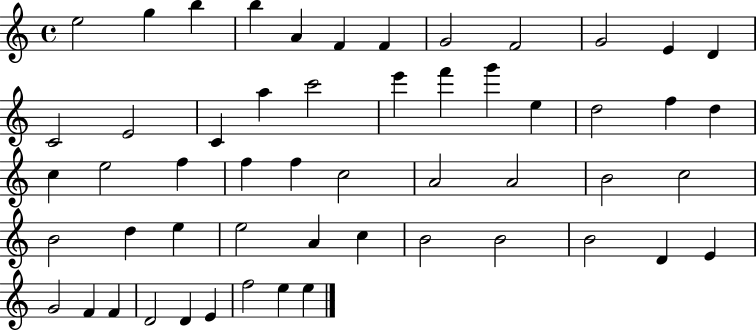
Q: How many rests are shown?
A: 0